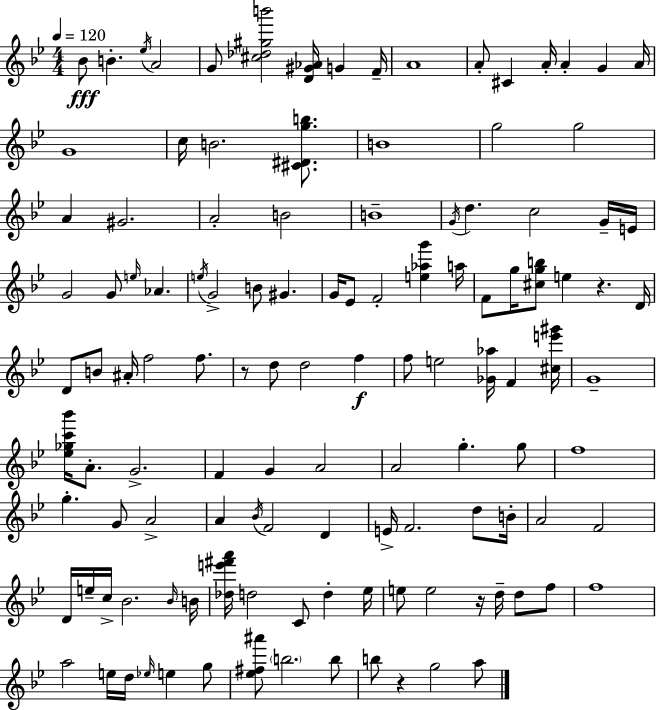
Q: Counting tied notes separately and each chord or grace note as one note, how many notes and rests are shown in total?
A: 121